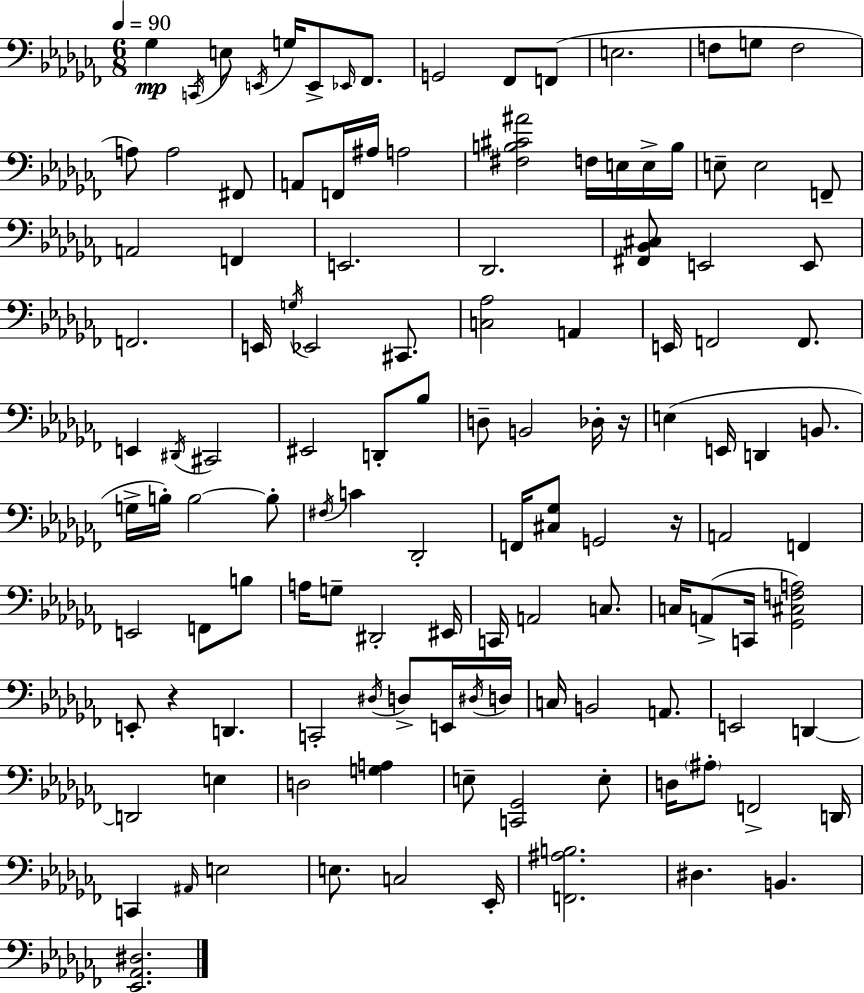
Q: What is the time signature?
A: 6/8